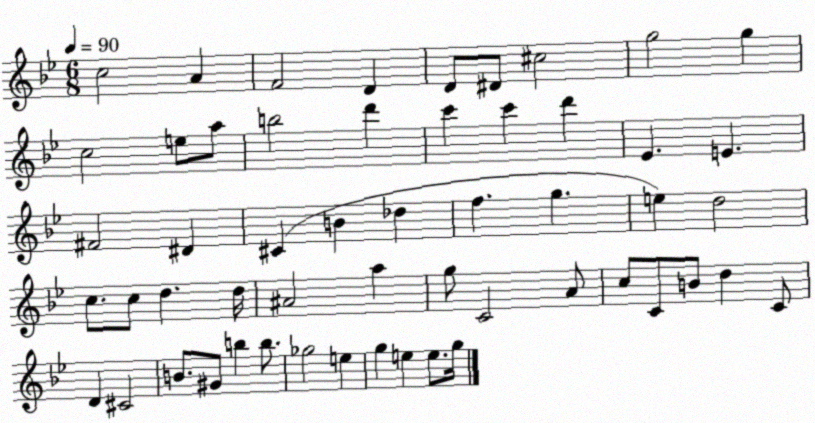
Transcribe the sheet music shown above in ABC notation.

X:1
T:
M:6/8
L:1/8
Q:1/4=90
K:Bb
c4 A2 | F4 D2 | D ^D ^c4 | g4 g2 |
c4 =e a | =b4 d'2 | c'2 c'2 d'2 | E3 =E3 |
^F4 ^D2 | (^C2 =B2 _d2 | f3 g3 | =e2) d4 |
c3/2 c d3 d/2 | ^A4 =a2 | g C4 A | c C =B d2 C |
D2 ^C4 | =B3/2 ^G =b2 =b3/2 | _g4 =e2 | g2 =e2 =e3/2 g/2 |]